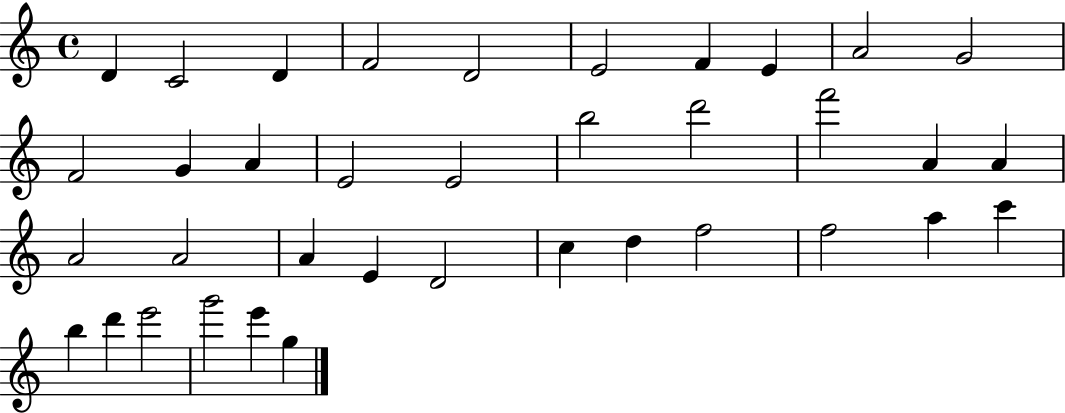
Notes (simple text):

D4/q C4/h D4/q F4/h D4/h E4/h F4/q E4/q A4/h G4/h F4/h G4/q A4/q E4/h E4/h B5/h D6/h F6/h A4/q A4/q A4/h A4/h A4/q E4/q D4/h C5/q D5/q F5/h F5/h A5/q C6/q B5/q D6/q E6/h G6/h E6/q G5/q